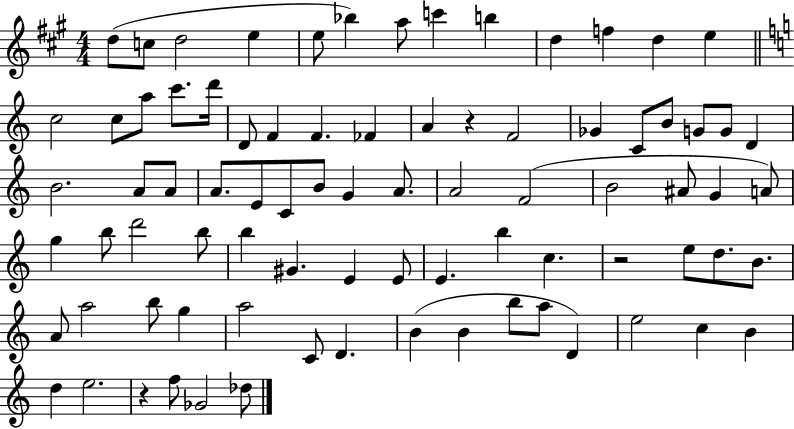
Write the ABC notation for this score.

X:1
T:
M:4/4
L:1/8
K:A
(d =c d4 e2 | e _b2) a =c'2 =b2 | d2 =f2 d2 e2 ||
K:Am
c4 c a c'3/2 d'/2 | D F2 F3 _F2 | A2 z2 F4 | _G2 C B =G =G D2 |
B6 A A | A3/2 E C B G2 A3/2 | A4 (F4 | B4 ^A G2 =A) |
g2 b d'4 b | b2 ^G3 E2 E | E3 b2 c3 | z4 e d3/2 B3/2 |
A a4 b g2 | a4 C D3 | (B2 B2 b a D2) | e4 c2 B2 |
d2 e6 | z2 f _G4 _d |]